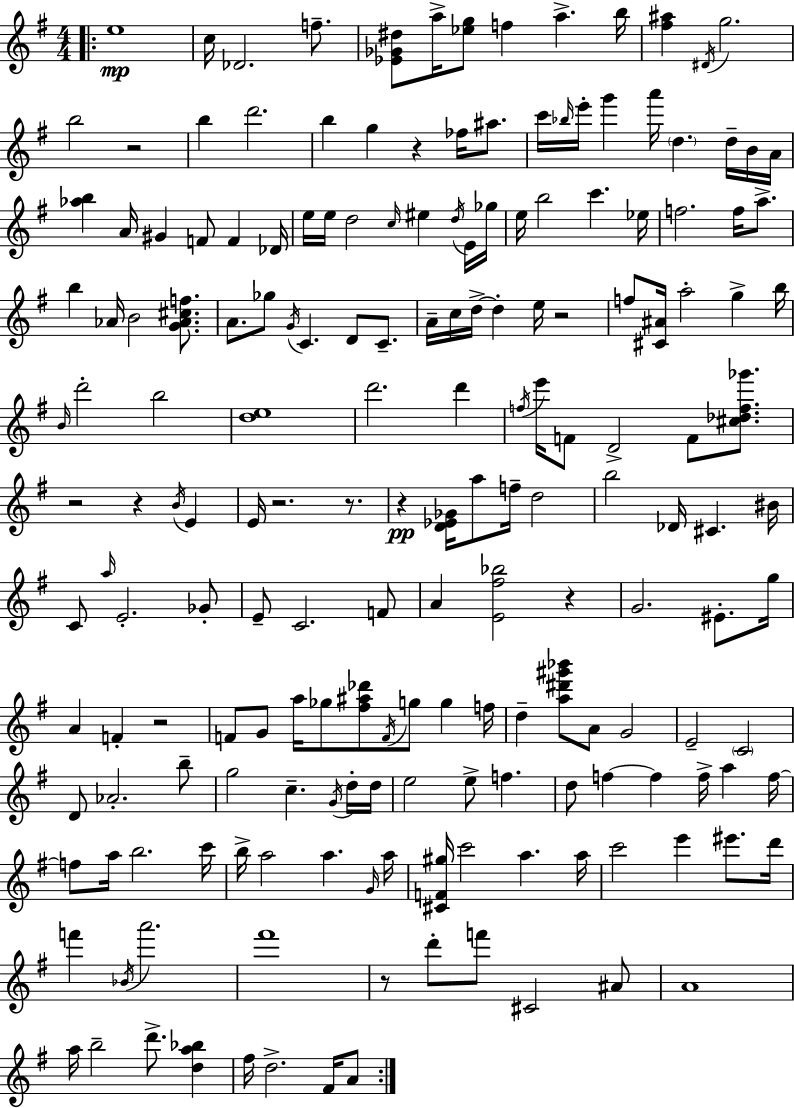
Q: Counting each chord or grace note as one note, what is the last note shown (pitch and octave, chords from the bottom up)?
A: A4